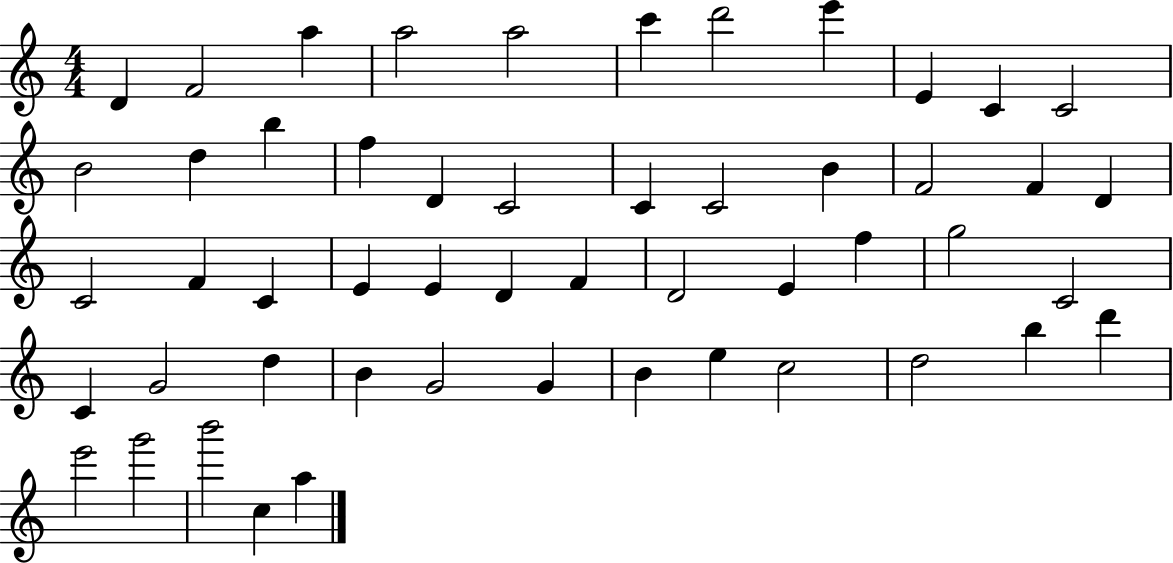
D4/q F4/h A5/q A5/h A5/h C6/q D6/h E6/q E4/q C4/q C4/h B4/h D5/q B5/q F5/q D4/q C4/h C4/q C4/h B4/q F4/h F4/q D4/q C4/h F4/q C4/q E4/q E4/q D4/q F4/q D4/h E4/q F5/q G5/h C4/h C4/q G4/h D5/q B4/q G4/h G4/q B4/q E5/q C5/h D5/h B5/q D6/q E6/h G6/h B6/h C5/q A5/q